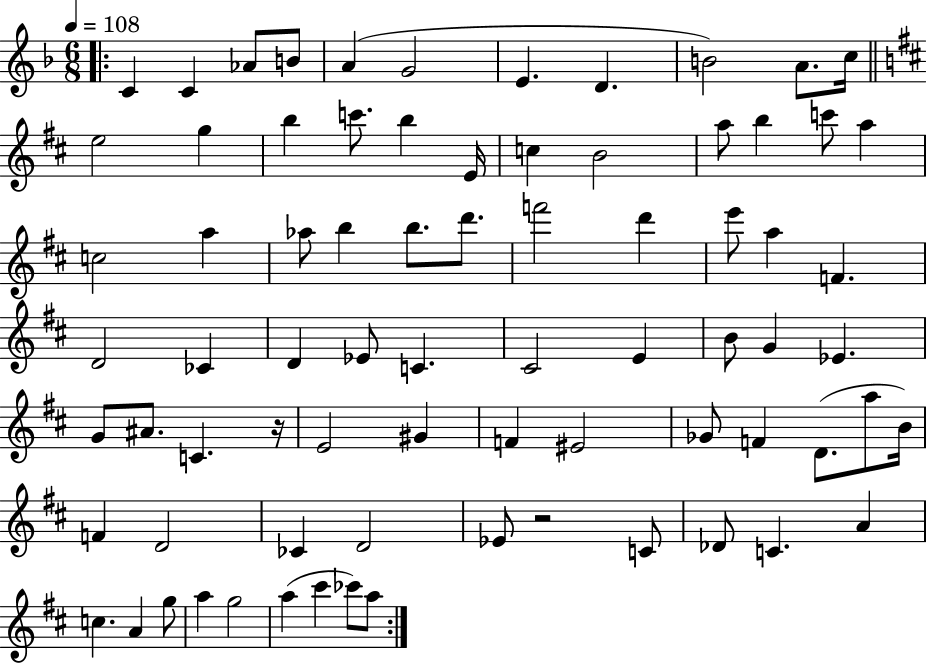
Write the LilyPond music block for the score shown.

{
  \clef treble
  \numericTimeSignature
  \time 6/8
  \key f \major
  \tempo 4 = 108
  \repeat volta 2 { \bar ".|:" c'4 c'4 aes'8 b'8 | a'4( g'2 | e'4. d'4. | b'2) a'8. c''16 | \break \bar "||" \break \key d \major e''2 g''4 | b''4 c'''8. b''4 e'16 | c''4 b'2 | a''8 b''4 c'''8 a''4 | \break c''2 a''4 | aes''8 b''4 b''8. d'''8. | f'''2 d'''4 | e'''8 a''4 f'4. | \break d'2 ces'4 | d'4 ees'8 c'4. | cis'2 e'4 | b'8 g'4 ees'4. | \break g'8 ais'8. c'4. r16 | e'2 gis'4 | f'4 eis'2 | ges'8 f'4 d'8.( a''8 b'16) | \break f'4 d'2 | ces'4 d'2 | ees'8 r2 c'8 | des'8 c'4. a'4 | \break c''4. a'4 g''8 | a''4 g''2 | a''4( cis'''4 ces'''8) a''8 | }
}